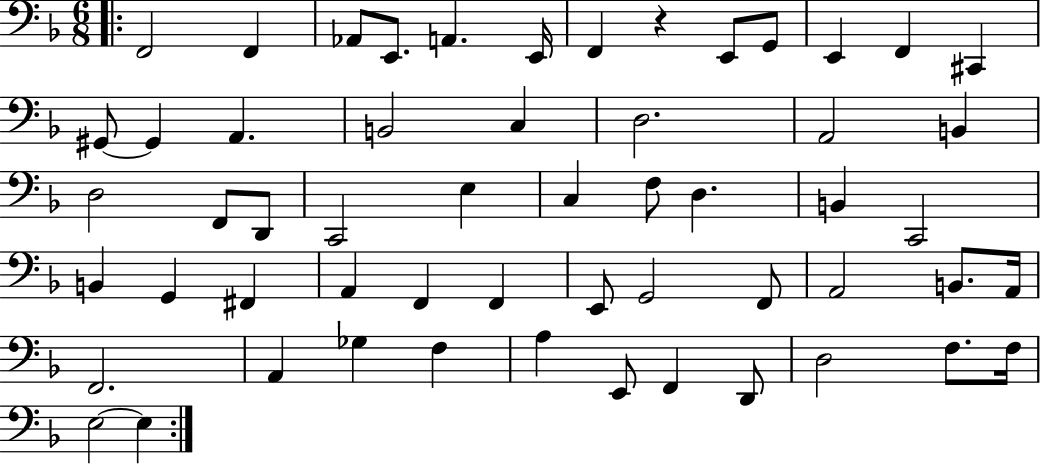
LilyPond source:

{
  \clef bass
  \numericTimeSignature
  \time 6/8
  \key f \major
  \repeat volta 2 { \bar ".|:" f,2 f,4 | aes,8 e,8. a,4. e,16 | f,4 r4 e,8 g,8 | e,4 f,4 cis,4 | \break gis,8~ gis,4 a,4. | b,2 c4 | d2. | a,2 b,4 | \break d2 f,8 d,8 | c,2 e4 | c4 f8 d4. | b,4 c,2 | \break b,4 g,4 fis,4 | a,4 f,4 f,4 | e,8 g,2 f,8 | a,2 b,8. a,16 | \break f,2. | a,4 ges4 f4 | a4 e,8 f,4 d,8 | d2 f8. f16 | \break e2~ e4 | }
}